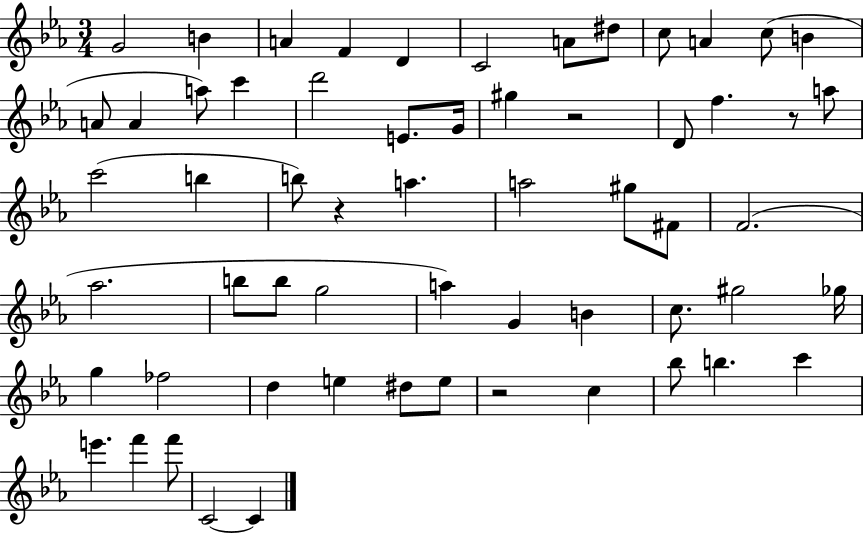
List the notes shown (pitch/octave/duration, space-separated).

G4/h B4/q A4/q F4/q D4/q C4/h A4/e D#5/e C5/e A4/q C5/e B4/q A4/e A4/q A5/e C6/q D6/h E4/e. G4/s G#5/q R/h D4/e F5/q. R/e A5/e C6/h B5/q B5/e R/q A5/q. A5/h G#5/e F#4/e F4/h. Ab5/h. B5/e B5/e G5/h A5/q G4/q B4/q C5/e. G#5/h Gb5/s G5/q Fb5/h D5/q E5/q D#5/e E5/e R/h C5/q Bb5/e B5/q. C6/q E6/q. F6/q F6/e C4/h C4/q